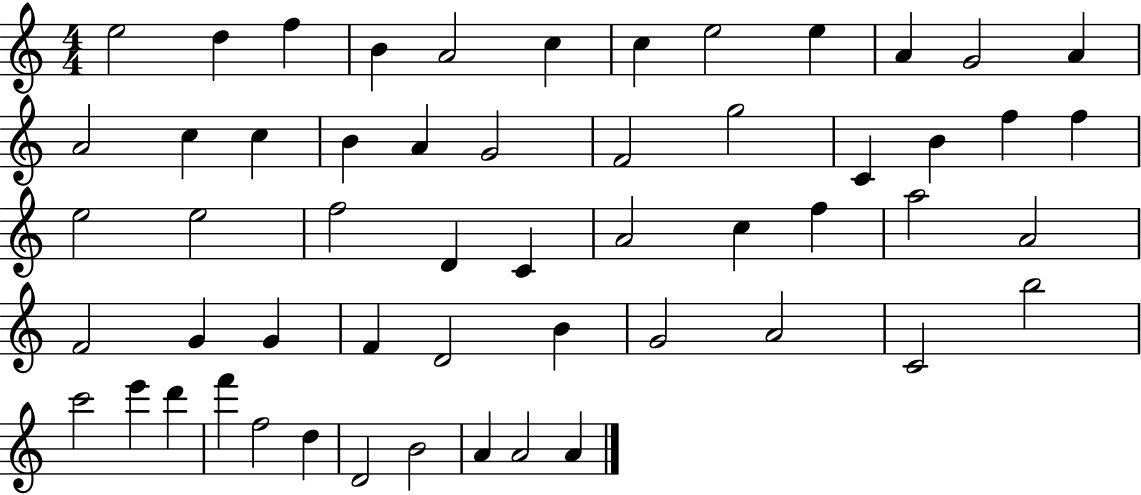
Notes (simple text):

E5/h D5/q F5/q B4/q A4/h C5/q C5/q E5/h E5/q A4/q G4/h A4/q A4/h C5/q C5/q B4/q A4/q G4/h F4/h G5/h C4/q B4/q F5/q F5/q E5/h E5/h F5/h D4/q C4/q A4/h C5/q F5/q A5/h A4/h F4/h G4/q G4/q F4/q D4/h B4/q G4/h A4/h C4/h B5/h C6/h E6/q D6/q F6/q F5/h D5/q D4/h B4/h A4/q A4/h A4/q